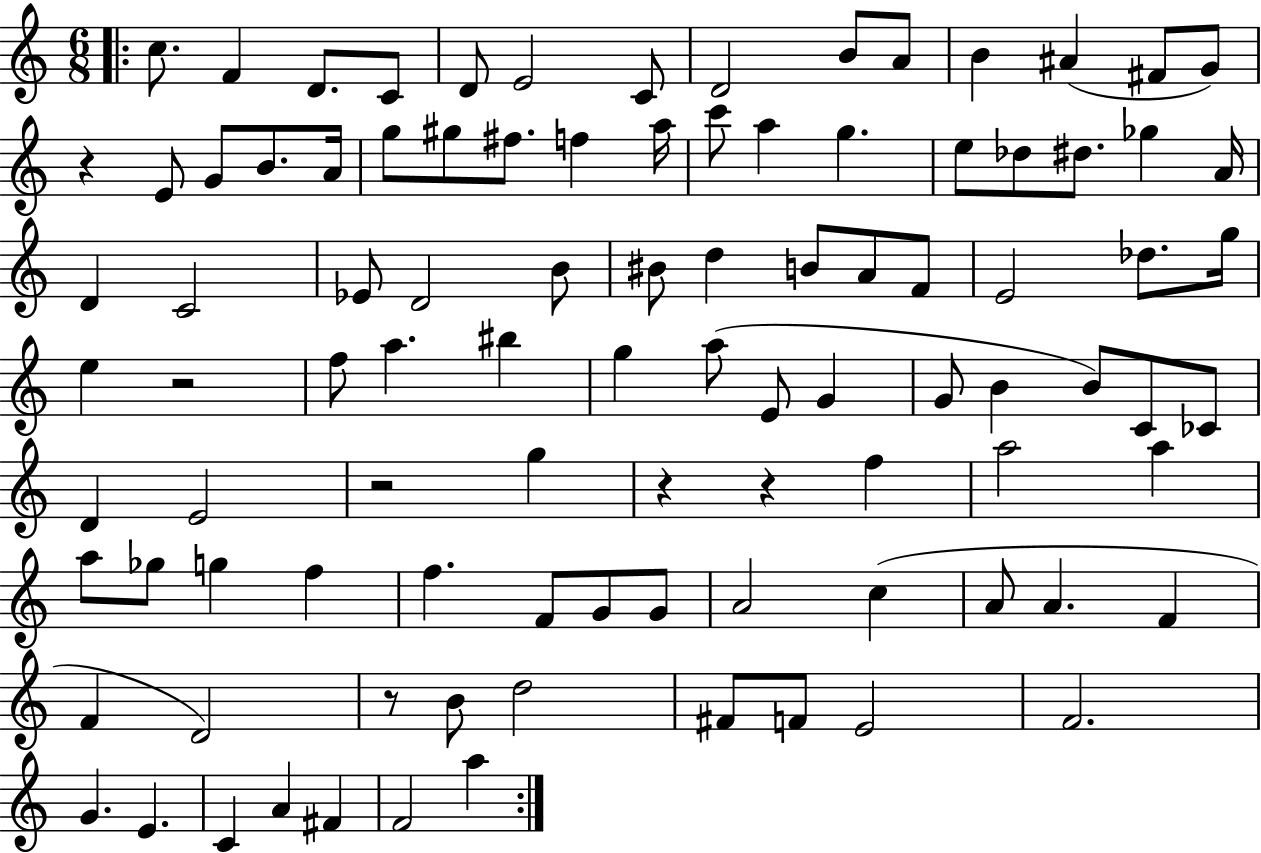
C5/e. F4/q D4/e. C4/e D4/e E4/h C4/e D4/h B4/e A4/e B4/q A#4/q F#4/e G4/e R/q E4/e G4/e B4/e. A4/s G5/e G#5/e F#5/e. F5/q A5/s C6/e A5/q G5/q. E5/e Db5/e D#5/e. Gb5/q A4/s D4/q C4/h Eb4/e D4/h B4/e B#4/e D5/q B4/e A4/e F4/e E4/h Db5/e. G5/s E5/q R/h F5/e A5/q. B#5/q G5/q A5/e E4/e G4/q G4/e B4/q B4/e C4/e Cb4/e D4/q E4/h R/h G5/q R/q R/q F5/q A5/h A5/q A5/e Gb5/e G5/q F5/q F5/q. F4/e G4/e G4/e A4/h C5/q A4/e A4/q. F4/q F4/q D4/h R/e B4/e D5/h F#4/e F4/e E4/h F4/h. G4/q. E4/q. C4/q A4/q F#4/q F4/h A5/q